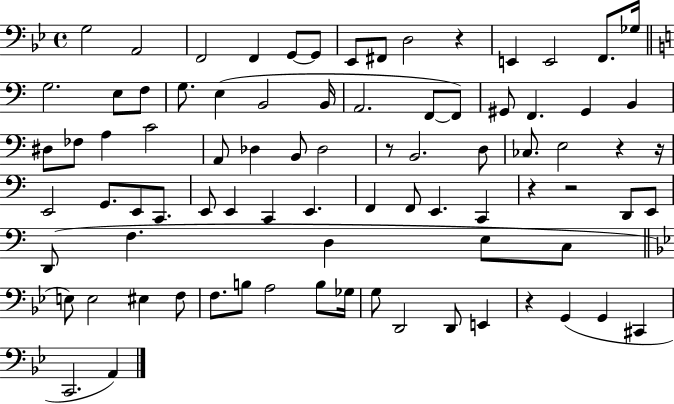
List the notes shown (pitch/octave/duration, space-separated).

G3/h A2/h F2/h F2/q G2/e G2/e Eb2/e F#2/e D3/h R/q E2/q E2/h F2/e. Gb3/s G3/h. E3/e F3/e G3/e. E3/q B2/h B2/s A2/h. F2/e F2/e G#2/e F2/q. G#2/q B2/q D#3/e Fb3/e A3/q C4/h A2/e Db3/q B2/e Db3/h R/e B2/h. D3/e Cb3/e. E3/h R/q R/s E2/h G2/e. E2/e C2/e. E2/e E2/q C2/q E2/q. F2/q F2/e E2/q. C2/q R/q R/h D2/e E2/e D2/e F3/q. D3/q E3/e C3/e E3/e E3/h E#3/q F3/e F3/e. B3/e A3/h B3/e Gb3/s G3/e D2/h D2/e E2/q R/q G2/q G2/q C#2/q C2/h. A2/q